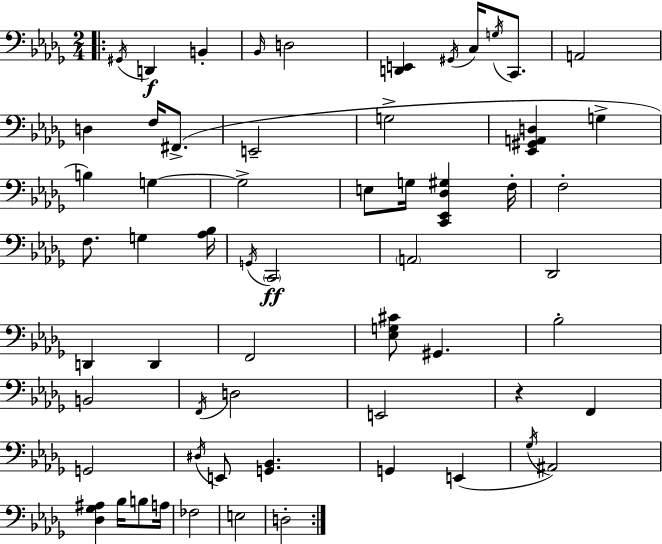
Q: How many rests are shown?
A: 1